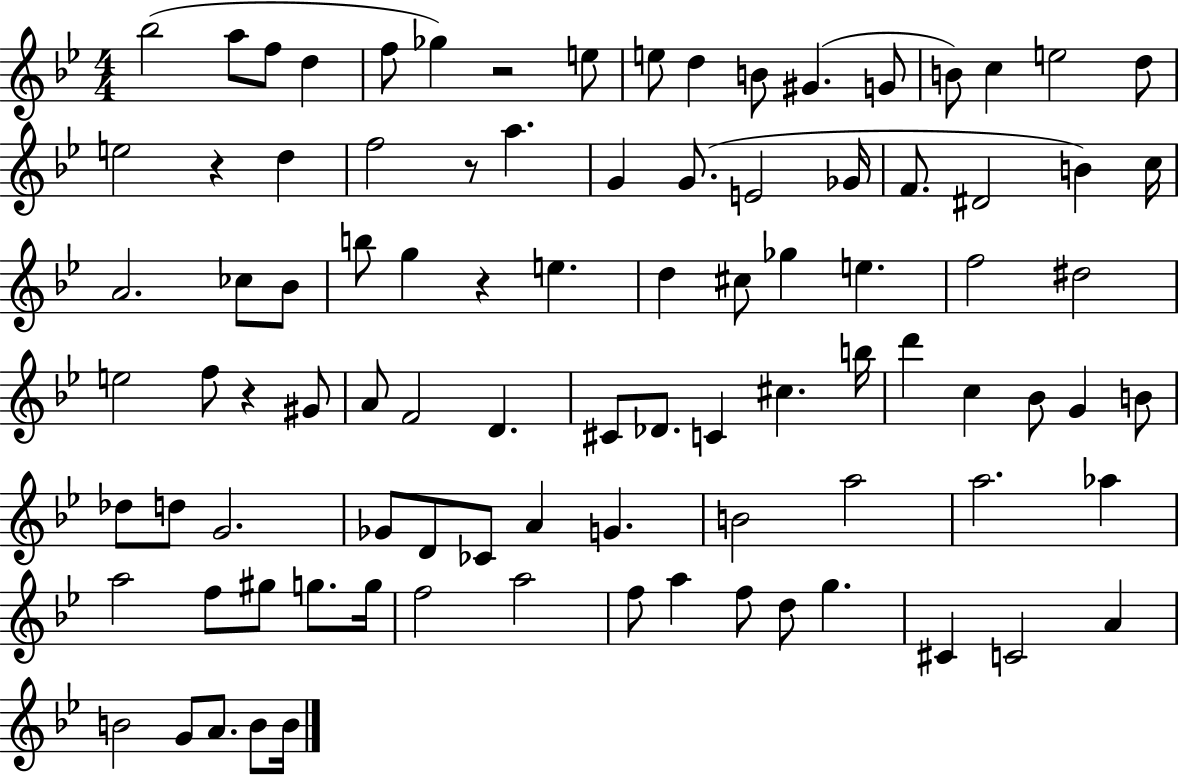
Bb5/h A5/e F5/e D5/q F5/e Gb5/q R/h E5/e E5/e D5/q B4/e G#4/q. G4/e B4/e C5/q E5/h D5/e E5/h R/q D5/q F5/h R/e A5/q. G4/q G4/e. E4/h Gb4/s F4/e. D#4/h B4/q C5/s A4/h. Cb5/e Bb4/e B5/e G5/q R/q E5/q. D5/q C#5/e Gb5/q E5/q. F5/h D#5/h E5/h F5/e R/q G#4/e A4/e F4/h D4/q. C#4/e Db4/e. C4/q C#5/q. B5/s D6/q C5/q Bb4/e G4/q B4/e Db5/e D5/e G4/h. Gb4/e D4/e Cb4/e A4/q G4/q. B4/h A5/h A5/h. Ab5/q A5/h F5/e G#5/e G5/e. G5/s F5/h A5/h F5/e A5/q F5/e D5/e G5/q. C#4/q C4/h A4/q B4/h G4/e A4/e. B4/e B4/s